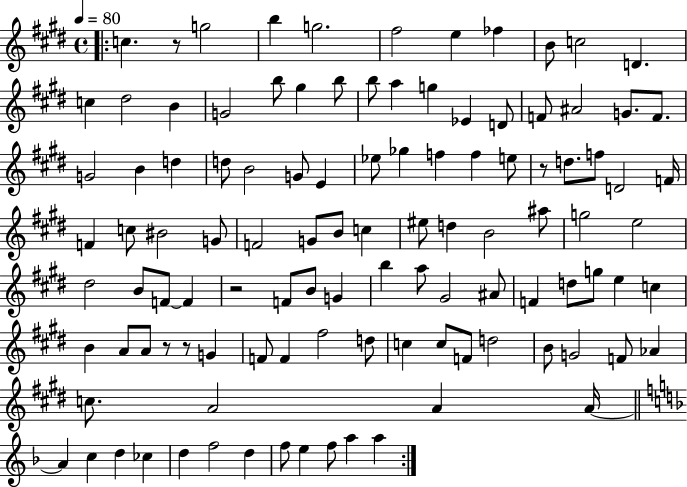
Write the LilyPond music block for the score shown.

{
  \clef treble
  \time 4/4
  \defaultTimeSignature
  \key e \major
  \tempo 4 = 80
  \repeat volta 2 { \bar ".|:" c''4. r8 g''2 | b''4 g''2. | fis''2 e''4 fes''4 | b'8 c''2 d'4. | \break c''4 dis''2 b'4 | g'2 b''8 gis''4 b''8 | b''8 a''4 g''4 ees'4 d'8 | f'8 ais'2 g'8. f'8. | \break g'2 b'4 d''4 | d''8 b'2 g'8 e'4 | ees''8 ges''4 f''4 f''4 e''8 | r8 d''8. f''8 d'2 f'16 | \break f'4 c''8 bis'2 g'8 | f'2 g'8 b'8 c''4 | eis''8 d''4 b'2 ais''8 | g''2 e''2 | \break dis''2 b'8 f'8~ f'4 | r2 f'8 b'8 g'4 | b''4 a''8 gis'2 ais'8 | f'4 d''8 g''8 e''4 c''4 | \break b'4 a'8 a'8 r8 r8 g'4 | f'8 f'4 fis''2 d''8 | c''4 c''8 f'8 d''2 | b'8 g'2 f'8 aes'4 | \break c''8. a'2 a'4 a'16~ | \bar "||" \break \key d \minor a'4 c''4 d''4 ces''4 | d''4 f''2 d''4 | f''8 e''4 f''8 a''4 a''4 | }
}